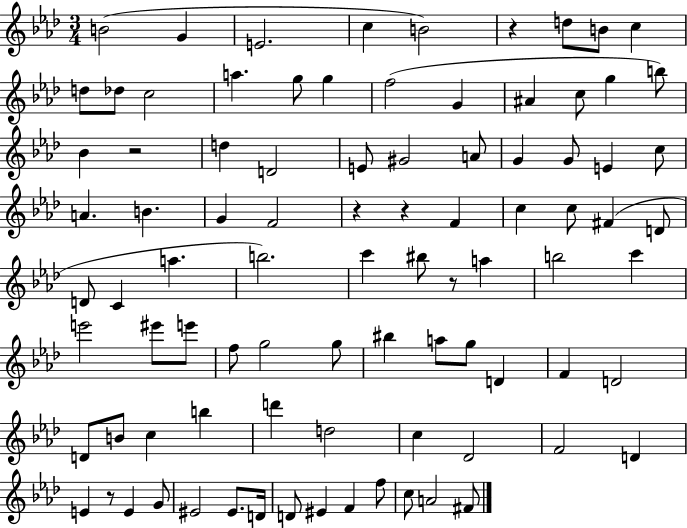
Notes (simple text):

B4/h G4/q E4/h. C5/q B4/h R/q D5/e B4/e C5/q D5/e Db5/e C5/h A5/q. G5/e G5/q F5/h G4/q A#4/q C5/e G5/q B5/e Bb4/q R/h D5/q D4/h E4/e G#4/h A4/e G4/q G4/e E4/q C5/e A4/q. B4/q. G4/q F4/h R/q R/q F4/q C5/q C5/e F#4/q D4/e D4/e C4/q A5/q. B5/h. C6/q B#5/e R/e A5/q B5/h C6/q E6/h E#6/e E6/e F5/e G5/h G5/e B#5/q A5/e G5/e D4/q F4/q D4/h D4/e B4/e C5/q B5/q D6/q D5/h C5/q Db4/h F4/h D4/q E4/q R/e E4/q G4/e E#4/h E#4/e. D4/s D4/e E#4/q F4/q F5/e C5/e A4/h F#4/e